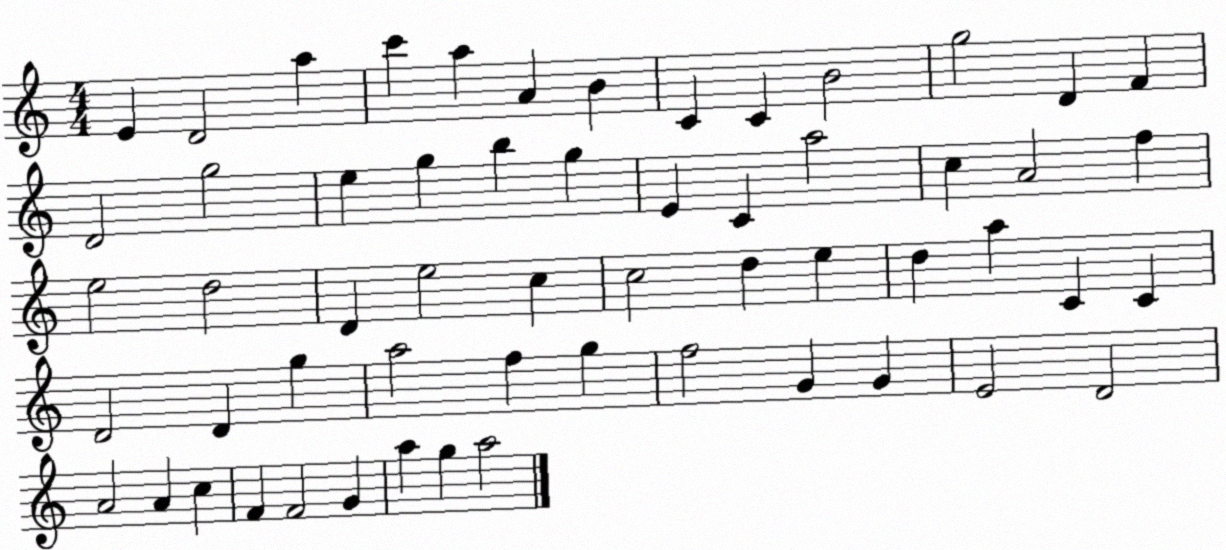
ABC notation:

X:1
T:
M:4/4
L:1/8
K:C
E2 D4 a2 | c'2 a2 A2 B2 | C2 C2 B4 | g4 D2 F2 |
D4 g4 | e2 g2 b2 g2 | E2 C2 a4 | c2 A4 f2 |
e4 d4 | D2 e4 c2 | c4 d2 e2 | d2 a2 C2 C2 |
D4 D2 g2 | a4 f2 g2 | f4 G2 G2 | E4 D4 |
A4 A2 c2 | F2 F4 G2 | a2 g2 a4 |]